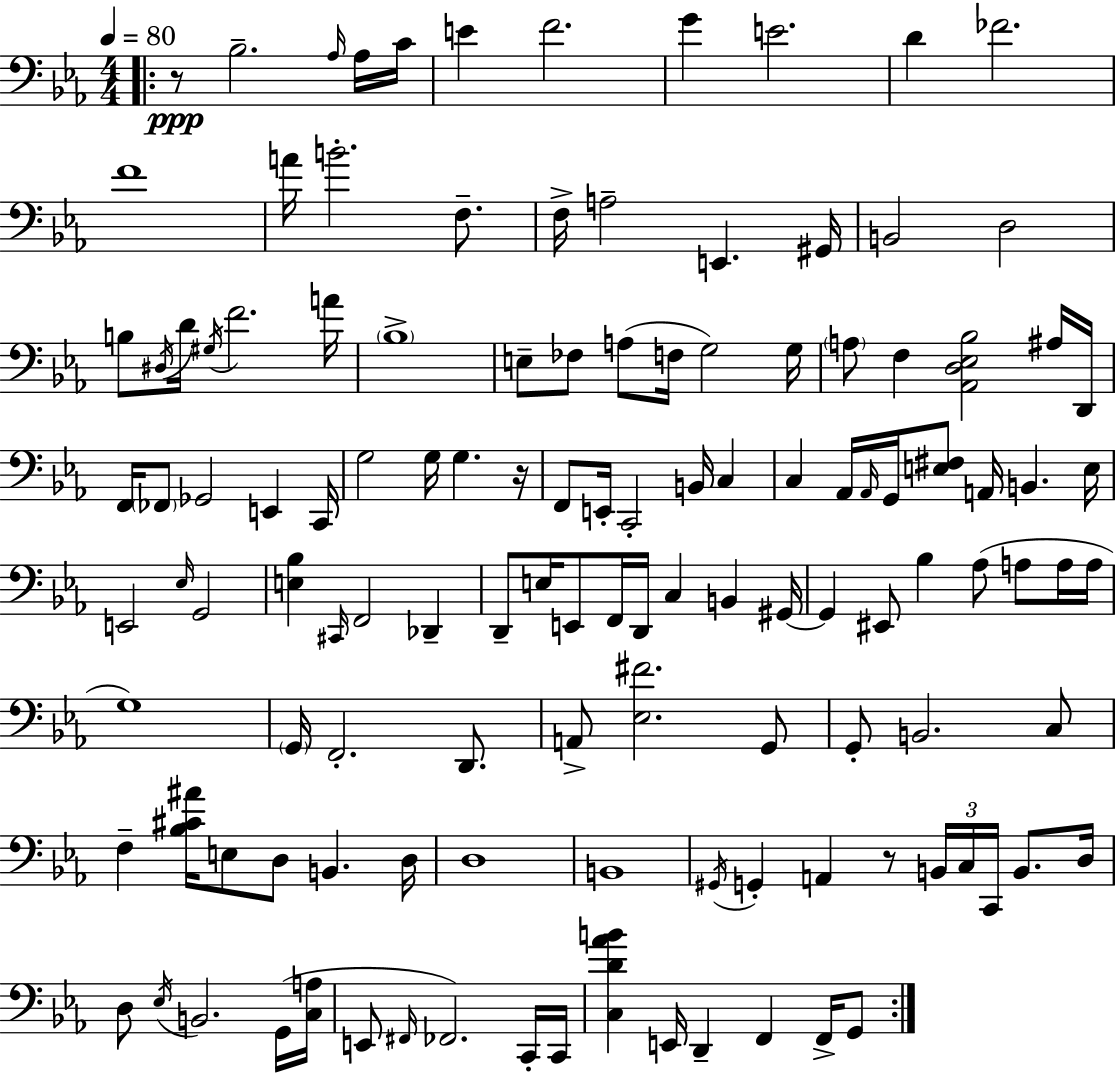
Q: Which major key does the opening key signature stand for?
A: Eb major